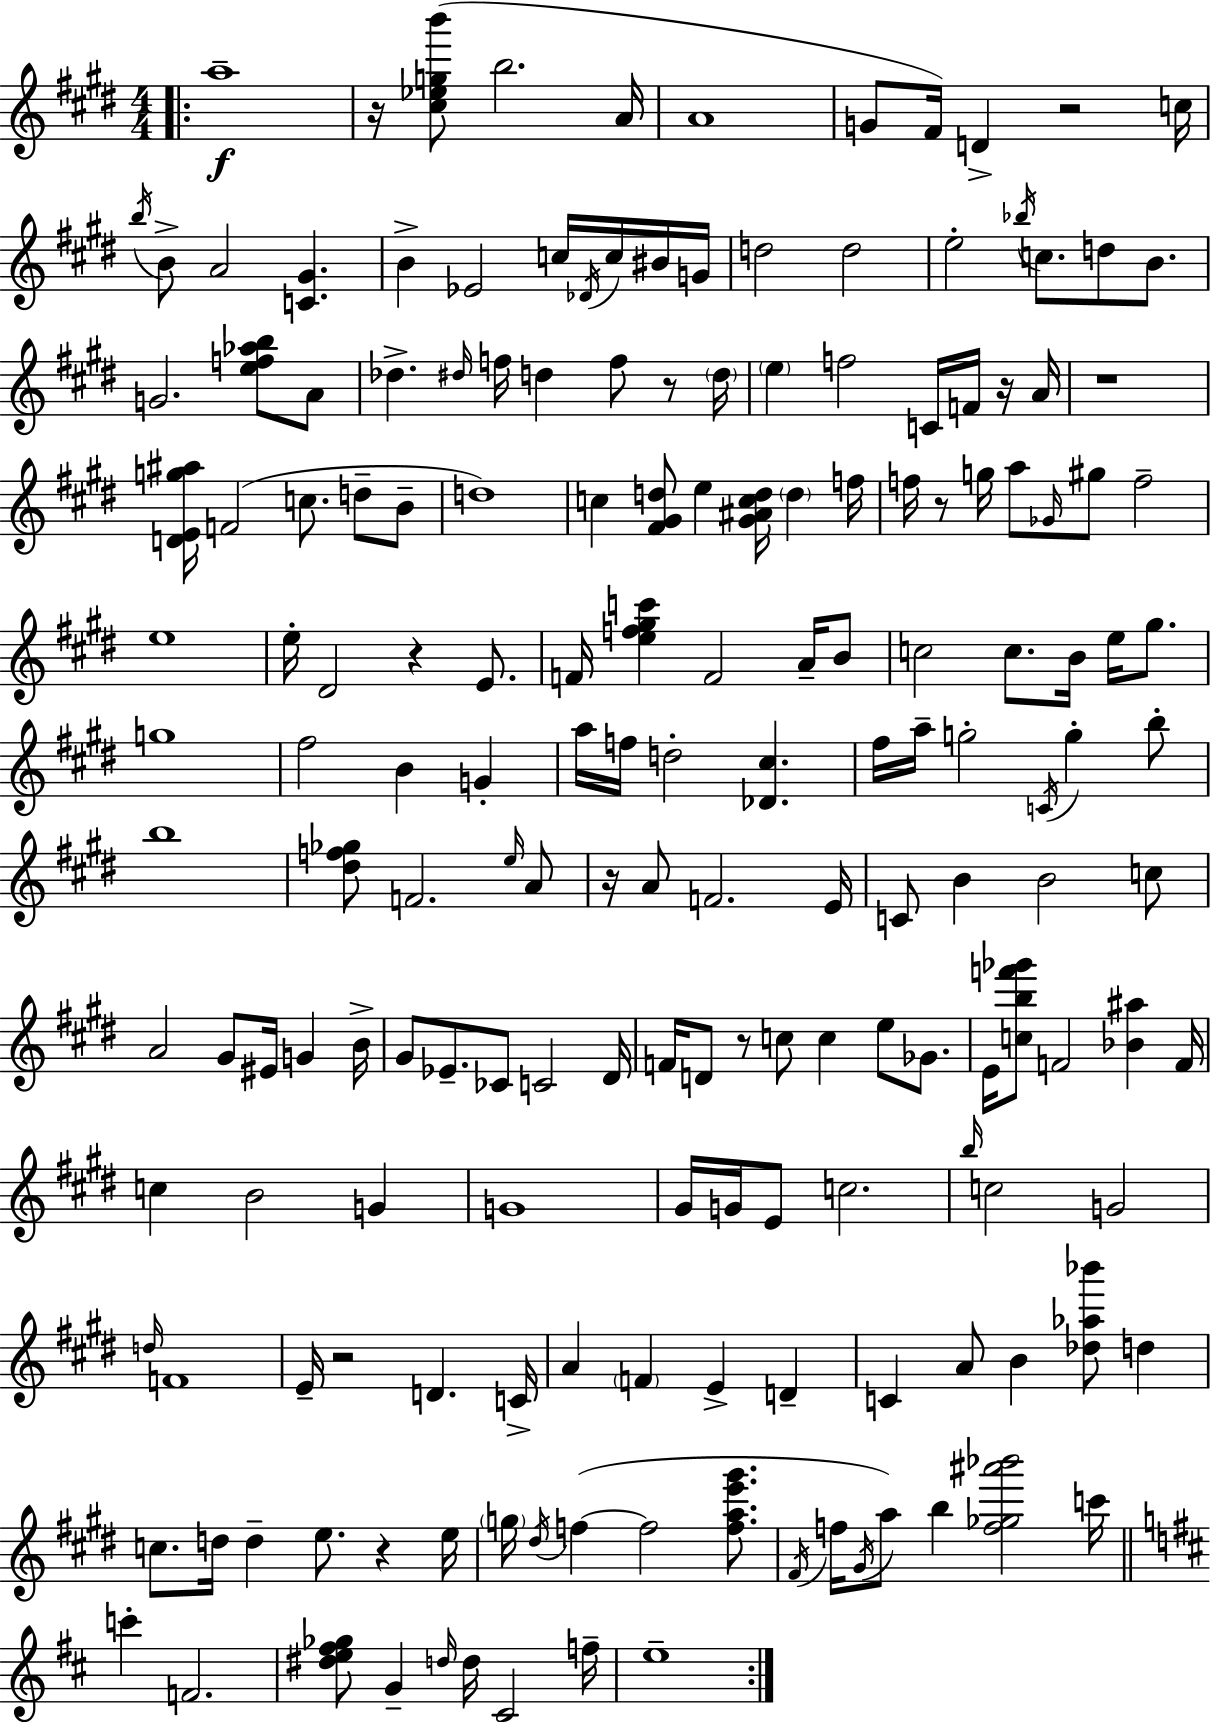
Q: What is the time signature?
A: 4/4